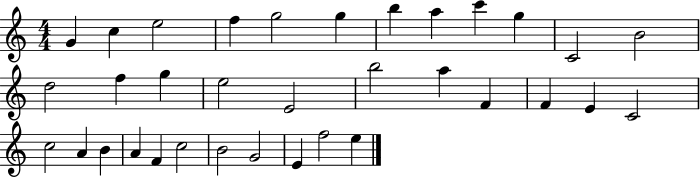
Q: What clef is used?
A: treble